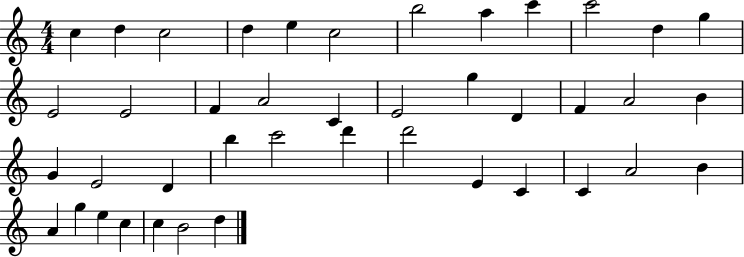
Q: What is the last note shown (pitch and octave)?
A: D5